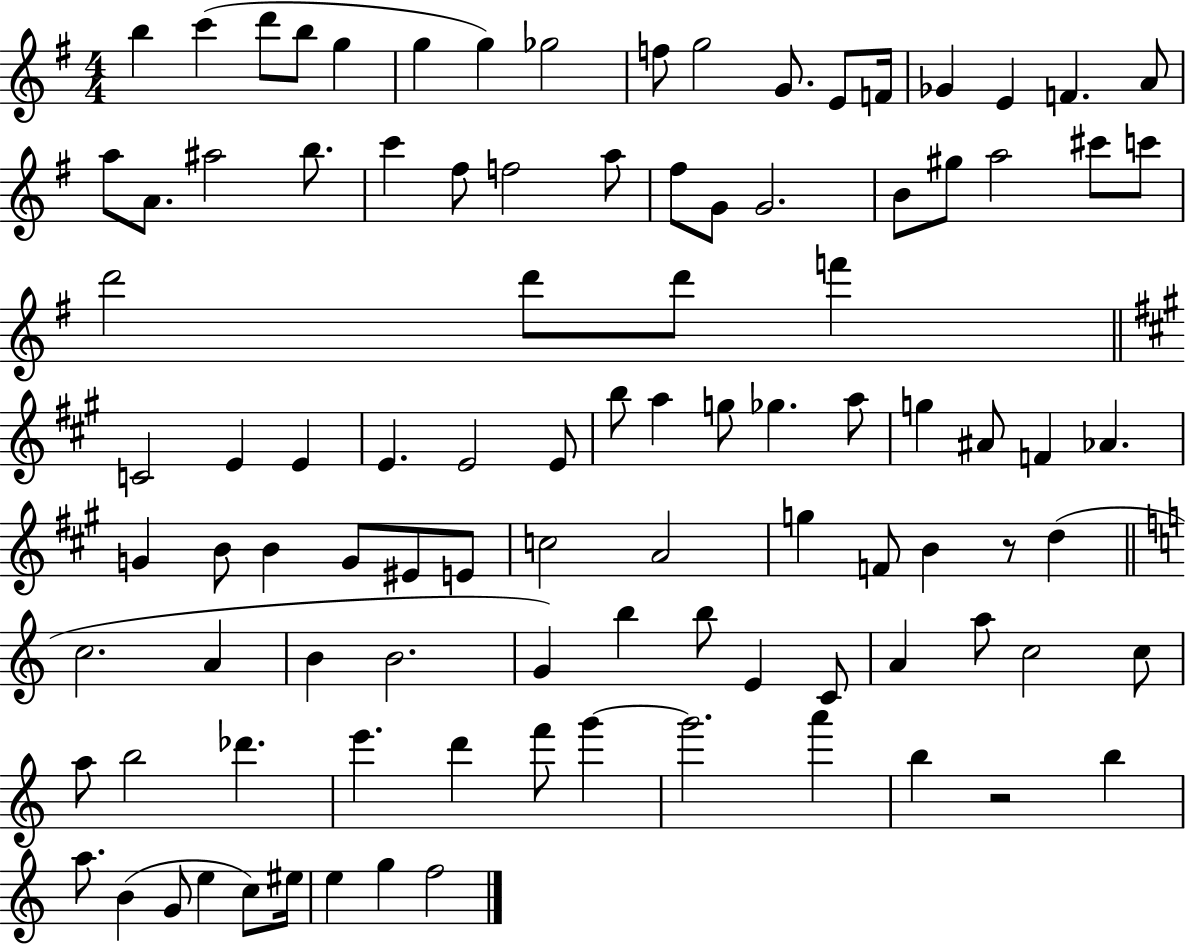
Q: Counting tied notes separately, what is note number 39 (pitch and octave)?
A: E4